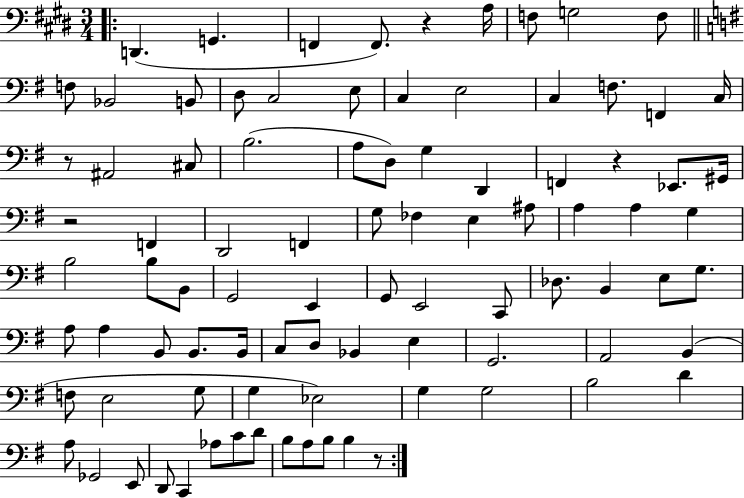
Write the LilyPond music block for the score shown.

{
  \clef bass
  \numericTimeSignature
  \time 3/4
  \key e \major
  \repeat volta 2 { \bar ".|:" d,4.( g,4. | f,4 f,8.) r4 a16 | f8 g2 f8 | \bar "||" \break \key g \major f8 bes,2 b,8 | d8 c2 e8 | c4 e2 | c4 f8. f,4 c16 | \break r8 ais,2 cis8 | b2.( | a8 d8) g4 d,4 | f,4 r4 ees,8. gis,16 | \break r2 f,4 | d,2 f,4 | g8 fes4 e4 ais8 | a4 a4 g4 | \break b2 b8 b,8 | g,2 e,4 | g,8 e,2 c,8 | des8. b,4 e8 g8. | \break a8 a4 b,8 b,8. b,16 | c8 d8 bes,4 e4 | g,2. | a,2 b,4( | \break f8 e2 g8 | g4 ees2) | g4 g2 | b2 d'4 | \break a8 ges,2 e,8 | d,8 c,4 aes8 c'8 d'8 | b8 a8 b8 b4 r8 | }
}